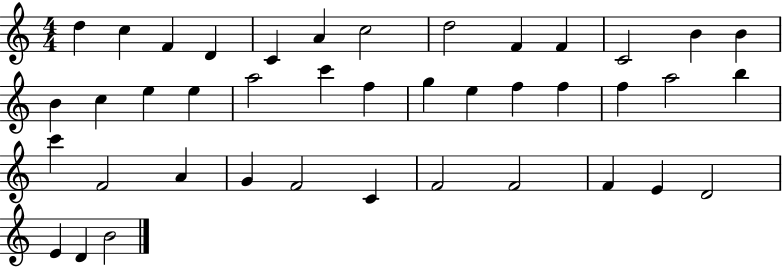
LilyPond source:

{
  \clef treble
  \numericTimeSignature
  \time 4/4
  \key c \major
  d''4 c''4 f'4 d'4 | c'4 a'4 c''2 | d''2 f'4 f'4 | c'2 b'4 b'4 | \break b'4 c''4 e''4 e''4 | a''2 c'''4 f''4 | g''4 e''4 f''4 f''4 | f''4 a''2 b''4 | \break c'''4 f'2 a'4 | g'4 f'2 c'4 | f'2 f'2 | f'4 e'4 d'2 | \break e'4 d'4 b'2 | \bar "|."
}